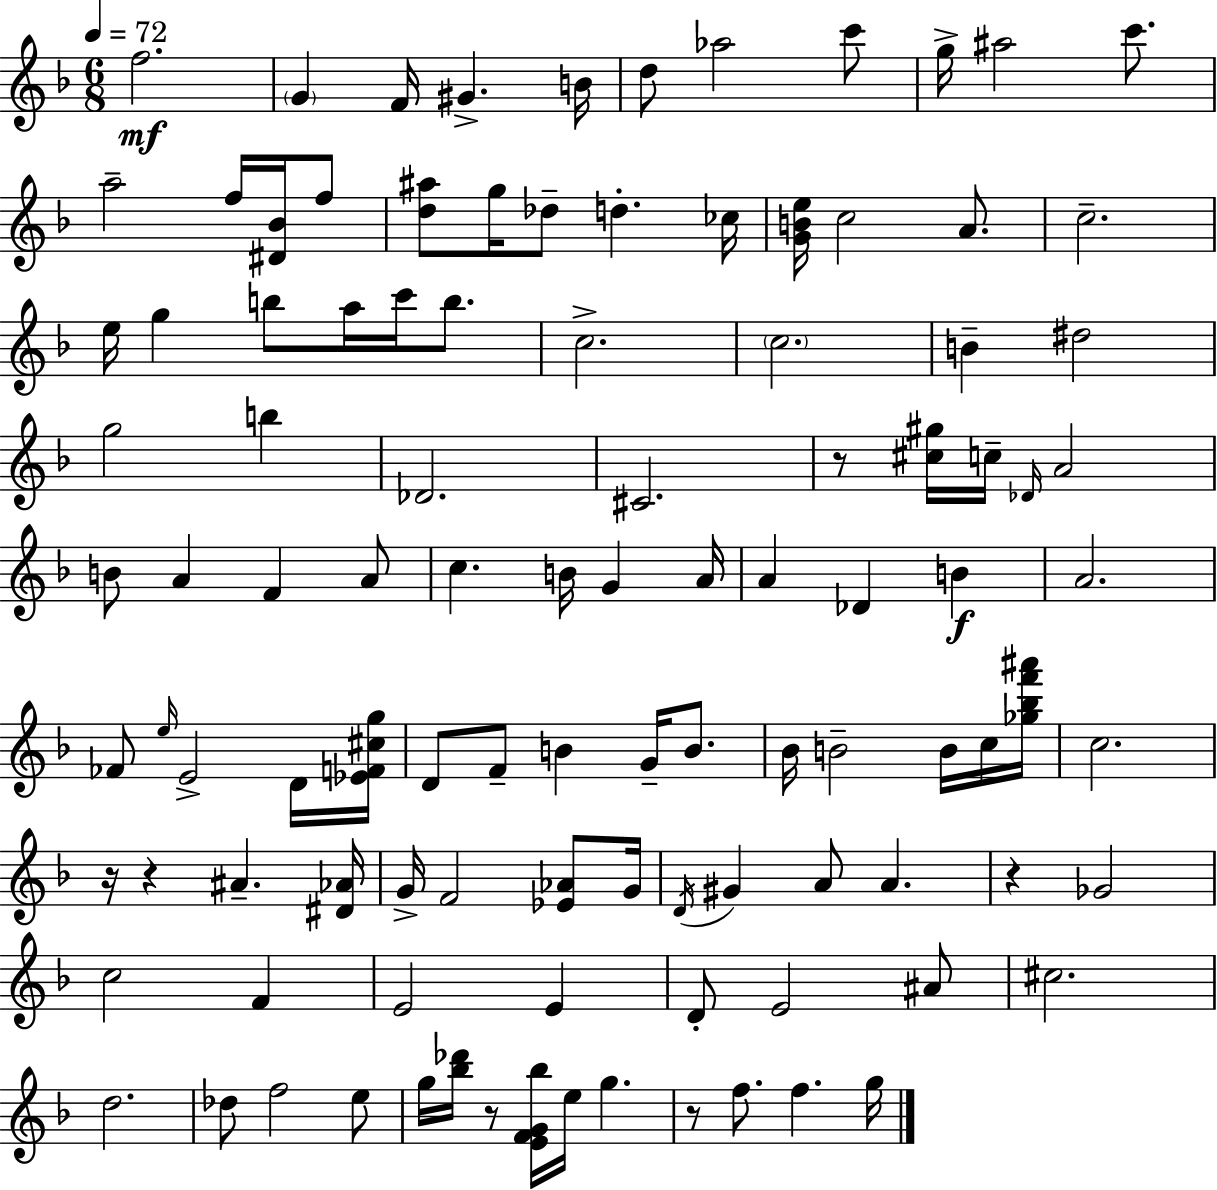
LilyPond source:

{
  \clef treble
  \numericTimeSignature
  \time 6/8
  \key f \major
  \tempo 4 = 72
  f''2.\mf | \parenthesize g'4 f'16 gis'4.-> b'16 | d''8 aes''2 c'''8 | g''16-> ais''2 c'''8. | \break a''2-- f''16 <dis' bes'>16 f''8 | <d'' ais''>8 g''16 des''8-- d''4.-. ces''16 | <g' b' e''>16 c''2 a'8. | c''2.-- | \break e''16 g''4 b''8 a''16 c'''16 b''8. | c''2.-> | \parenthesize c''2. | b'4-- dis''2 | \break g''2 b''4 | des'2. | cis'2. | r8 <cis'' gis''>16 c''16-- \grace { des'16 } a'2 | \break b'8 a'4 f'4 a'8 | c''4. b'16 g'4 a'16 | a'4 des'4 b'4\f | a'2. | \break fes'8 \grace { e''16 } e'2-> d'16 <ees' f' cis'' g''>16 | d'8 f'8-- b'4 g'16-- b'8. | bes'16 b'2-- b'16 c''16 <ges'' bes'' f''' ais'''>16 | c''2. | \break r16 r4 ais'4.-- <dis' aes'>16 | g'16-> f'2 <ees' aes'>8 g'16 | \acciaccatura { d'16 } gis'4 a'8 a'4. | r4 ges'2 | \break c''2 f'4 | e'2 e'4 | d'8-. e'2 ais'8 | cis''2. | \break d''2. | des''8 f''2 e''8 | g''16 <bes'' des'''>16 r8 <e' f' g' bes''>16 e''16 g''4. | r8 f''8. f''4. g''16 | \break \bar "|."
}